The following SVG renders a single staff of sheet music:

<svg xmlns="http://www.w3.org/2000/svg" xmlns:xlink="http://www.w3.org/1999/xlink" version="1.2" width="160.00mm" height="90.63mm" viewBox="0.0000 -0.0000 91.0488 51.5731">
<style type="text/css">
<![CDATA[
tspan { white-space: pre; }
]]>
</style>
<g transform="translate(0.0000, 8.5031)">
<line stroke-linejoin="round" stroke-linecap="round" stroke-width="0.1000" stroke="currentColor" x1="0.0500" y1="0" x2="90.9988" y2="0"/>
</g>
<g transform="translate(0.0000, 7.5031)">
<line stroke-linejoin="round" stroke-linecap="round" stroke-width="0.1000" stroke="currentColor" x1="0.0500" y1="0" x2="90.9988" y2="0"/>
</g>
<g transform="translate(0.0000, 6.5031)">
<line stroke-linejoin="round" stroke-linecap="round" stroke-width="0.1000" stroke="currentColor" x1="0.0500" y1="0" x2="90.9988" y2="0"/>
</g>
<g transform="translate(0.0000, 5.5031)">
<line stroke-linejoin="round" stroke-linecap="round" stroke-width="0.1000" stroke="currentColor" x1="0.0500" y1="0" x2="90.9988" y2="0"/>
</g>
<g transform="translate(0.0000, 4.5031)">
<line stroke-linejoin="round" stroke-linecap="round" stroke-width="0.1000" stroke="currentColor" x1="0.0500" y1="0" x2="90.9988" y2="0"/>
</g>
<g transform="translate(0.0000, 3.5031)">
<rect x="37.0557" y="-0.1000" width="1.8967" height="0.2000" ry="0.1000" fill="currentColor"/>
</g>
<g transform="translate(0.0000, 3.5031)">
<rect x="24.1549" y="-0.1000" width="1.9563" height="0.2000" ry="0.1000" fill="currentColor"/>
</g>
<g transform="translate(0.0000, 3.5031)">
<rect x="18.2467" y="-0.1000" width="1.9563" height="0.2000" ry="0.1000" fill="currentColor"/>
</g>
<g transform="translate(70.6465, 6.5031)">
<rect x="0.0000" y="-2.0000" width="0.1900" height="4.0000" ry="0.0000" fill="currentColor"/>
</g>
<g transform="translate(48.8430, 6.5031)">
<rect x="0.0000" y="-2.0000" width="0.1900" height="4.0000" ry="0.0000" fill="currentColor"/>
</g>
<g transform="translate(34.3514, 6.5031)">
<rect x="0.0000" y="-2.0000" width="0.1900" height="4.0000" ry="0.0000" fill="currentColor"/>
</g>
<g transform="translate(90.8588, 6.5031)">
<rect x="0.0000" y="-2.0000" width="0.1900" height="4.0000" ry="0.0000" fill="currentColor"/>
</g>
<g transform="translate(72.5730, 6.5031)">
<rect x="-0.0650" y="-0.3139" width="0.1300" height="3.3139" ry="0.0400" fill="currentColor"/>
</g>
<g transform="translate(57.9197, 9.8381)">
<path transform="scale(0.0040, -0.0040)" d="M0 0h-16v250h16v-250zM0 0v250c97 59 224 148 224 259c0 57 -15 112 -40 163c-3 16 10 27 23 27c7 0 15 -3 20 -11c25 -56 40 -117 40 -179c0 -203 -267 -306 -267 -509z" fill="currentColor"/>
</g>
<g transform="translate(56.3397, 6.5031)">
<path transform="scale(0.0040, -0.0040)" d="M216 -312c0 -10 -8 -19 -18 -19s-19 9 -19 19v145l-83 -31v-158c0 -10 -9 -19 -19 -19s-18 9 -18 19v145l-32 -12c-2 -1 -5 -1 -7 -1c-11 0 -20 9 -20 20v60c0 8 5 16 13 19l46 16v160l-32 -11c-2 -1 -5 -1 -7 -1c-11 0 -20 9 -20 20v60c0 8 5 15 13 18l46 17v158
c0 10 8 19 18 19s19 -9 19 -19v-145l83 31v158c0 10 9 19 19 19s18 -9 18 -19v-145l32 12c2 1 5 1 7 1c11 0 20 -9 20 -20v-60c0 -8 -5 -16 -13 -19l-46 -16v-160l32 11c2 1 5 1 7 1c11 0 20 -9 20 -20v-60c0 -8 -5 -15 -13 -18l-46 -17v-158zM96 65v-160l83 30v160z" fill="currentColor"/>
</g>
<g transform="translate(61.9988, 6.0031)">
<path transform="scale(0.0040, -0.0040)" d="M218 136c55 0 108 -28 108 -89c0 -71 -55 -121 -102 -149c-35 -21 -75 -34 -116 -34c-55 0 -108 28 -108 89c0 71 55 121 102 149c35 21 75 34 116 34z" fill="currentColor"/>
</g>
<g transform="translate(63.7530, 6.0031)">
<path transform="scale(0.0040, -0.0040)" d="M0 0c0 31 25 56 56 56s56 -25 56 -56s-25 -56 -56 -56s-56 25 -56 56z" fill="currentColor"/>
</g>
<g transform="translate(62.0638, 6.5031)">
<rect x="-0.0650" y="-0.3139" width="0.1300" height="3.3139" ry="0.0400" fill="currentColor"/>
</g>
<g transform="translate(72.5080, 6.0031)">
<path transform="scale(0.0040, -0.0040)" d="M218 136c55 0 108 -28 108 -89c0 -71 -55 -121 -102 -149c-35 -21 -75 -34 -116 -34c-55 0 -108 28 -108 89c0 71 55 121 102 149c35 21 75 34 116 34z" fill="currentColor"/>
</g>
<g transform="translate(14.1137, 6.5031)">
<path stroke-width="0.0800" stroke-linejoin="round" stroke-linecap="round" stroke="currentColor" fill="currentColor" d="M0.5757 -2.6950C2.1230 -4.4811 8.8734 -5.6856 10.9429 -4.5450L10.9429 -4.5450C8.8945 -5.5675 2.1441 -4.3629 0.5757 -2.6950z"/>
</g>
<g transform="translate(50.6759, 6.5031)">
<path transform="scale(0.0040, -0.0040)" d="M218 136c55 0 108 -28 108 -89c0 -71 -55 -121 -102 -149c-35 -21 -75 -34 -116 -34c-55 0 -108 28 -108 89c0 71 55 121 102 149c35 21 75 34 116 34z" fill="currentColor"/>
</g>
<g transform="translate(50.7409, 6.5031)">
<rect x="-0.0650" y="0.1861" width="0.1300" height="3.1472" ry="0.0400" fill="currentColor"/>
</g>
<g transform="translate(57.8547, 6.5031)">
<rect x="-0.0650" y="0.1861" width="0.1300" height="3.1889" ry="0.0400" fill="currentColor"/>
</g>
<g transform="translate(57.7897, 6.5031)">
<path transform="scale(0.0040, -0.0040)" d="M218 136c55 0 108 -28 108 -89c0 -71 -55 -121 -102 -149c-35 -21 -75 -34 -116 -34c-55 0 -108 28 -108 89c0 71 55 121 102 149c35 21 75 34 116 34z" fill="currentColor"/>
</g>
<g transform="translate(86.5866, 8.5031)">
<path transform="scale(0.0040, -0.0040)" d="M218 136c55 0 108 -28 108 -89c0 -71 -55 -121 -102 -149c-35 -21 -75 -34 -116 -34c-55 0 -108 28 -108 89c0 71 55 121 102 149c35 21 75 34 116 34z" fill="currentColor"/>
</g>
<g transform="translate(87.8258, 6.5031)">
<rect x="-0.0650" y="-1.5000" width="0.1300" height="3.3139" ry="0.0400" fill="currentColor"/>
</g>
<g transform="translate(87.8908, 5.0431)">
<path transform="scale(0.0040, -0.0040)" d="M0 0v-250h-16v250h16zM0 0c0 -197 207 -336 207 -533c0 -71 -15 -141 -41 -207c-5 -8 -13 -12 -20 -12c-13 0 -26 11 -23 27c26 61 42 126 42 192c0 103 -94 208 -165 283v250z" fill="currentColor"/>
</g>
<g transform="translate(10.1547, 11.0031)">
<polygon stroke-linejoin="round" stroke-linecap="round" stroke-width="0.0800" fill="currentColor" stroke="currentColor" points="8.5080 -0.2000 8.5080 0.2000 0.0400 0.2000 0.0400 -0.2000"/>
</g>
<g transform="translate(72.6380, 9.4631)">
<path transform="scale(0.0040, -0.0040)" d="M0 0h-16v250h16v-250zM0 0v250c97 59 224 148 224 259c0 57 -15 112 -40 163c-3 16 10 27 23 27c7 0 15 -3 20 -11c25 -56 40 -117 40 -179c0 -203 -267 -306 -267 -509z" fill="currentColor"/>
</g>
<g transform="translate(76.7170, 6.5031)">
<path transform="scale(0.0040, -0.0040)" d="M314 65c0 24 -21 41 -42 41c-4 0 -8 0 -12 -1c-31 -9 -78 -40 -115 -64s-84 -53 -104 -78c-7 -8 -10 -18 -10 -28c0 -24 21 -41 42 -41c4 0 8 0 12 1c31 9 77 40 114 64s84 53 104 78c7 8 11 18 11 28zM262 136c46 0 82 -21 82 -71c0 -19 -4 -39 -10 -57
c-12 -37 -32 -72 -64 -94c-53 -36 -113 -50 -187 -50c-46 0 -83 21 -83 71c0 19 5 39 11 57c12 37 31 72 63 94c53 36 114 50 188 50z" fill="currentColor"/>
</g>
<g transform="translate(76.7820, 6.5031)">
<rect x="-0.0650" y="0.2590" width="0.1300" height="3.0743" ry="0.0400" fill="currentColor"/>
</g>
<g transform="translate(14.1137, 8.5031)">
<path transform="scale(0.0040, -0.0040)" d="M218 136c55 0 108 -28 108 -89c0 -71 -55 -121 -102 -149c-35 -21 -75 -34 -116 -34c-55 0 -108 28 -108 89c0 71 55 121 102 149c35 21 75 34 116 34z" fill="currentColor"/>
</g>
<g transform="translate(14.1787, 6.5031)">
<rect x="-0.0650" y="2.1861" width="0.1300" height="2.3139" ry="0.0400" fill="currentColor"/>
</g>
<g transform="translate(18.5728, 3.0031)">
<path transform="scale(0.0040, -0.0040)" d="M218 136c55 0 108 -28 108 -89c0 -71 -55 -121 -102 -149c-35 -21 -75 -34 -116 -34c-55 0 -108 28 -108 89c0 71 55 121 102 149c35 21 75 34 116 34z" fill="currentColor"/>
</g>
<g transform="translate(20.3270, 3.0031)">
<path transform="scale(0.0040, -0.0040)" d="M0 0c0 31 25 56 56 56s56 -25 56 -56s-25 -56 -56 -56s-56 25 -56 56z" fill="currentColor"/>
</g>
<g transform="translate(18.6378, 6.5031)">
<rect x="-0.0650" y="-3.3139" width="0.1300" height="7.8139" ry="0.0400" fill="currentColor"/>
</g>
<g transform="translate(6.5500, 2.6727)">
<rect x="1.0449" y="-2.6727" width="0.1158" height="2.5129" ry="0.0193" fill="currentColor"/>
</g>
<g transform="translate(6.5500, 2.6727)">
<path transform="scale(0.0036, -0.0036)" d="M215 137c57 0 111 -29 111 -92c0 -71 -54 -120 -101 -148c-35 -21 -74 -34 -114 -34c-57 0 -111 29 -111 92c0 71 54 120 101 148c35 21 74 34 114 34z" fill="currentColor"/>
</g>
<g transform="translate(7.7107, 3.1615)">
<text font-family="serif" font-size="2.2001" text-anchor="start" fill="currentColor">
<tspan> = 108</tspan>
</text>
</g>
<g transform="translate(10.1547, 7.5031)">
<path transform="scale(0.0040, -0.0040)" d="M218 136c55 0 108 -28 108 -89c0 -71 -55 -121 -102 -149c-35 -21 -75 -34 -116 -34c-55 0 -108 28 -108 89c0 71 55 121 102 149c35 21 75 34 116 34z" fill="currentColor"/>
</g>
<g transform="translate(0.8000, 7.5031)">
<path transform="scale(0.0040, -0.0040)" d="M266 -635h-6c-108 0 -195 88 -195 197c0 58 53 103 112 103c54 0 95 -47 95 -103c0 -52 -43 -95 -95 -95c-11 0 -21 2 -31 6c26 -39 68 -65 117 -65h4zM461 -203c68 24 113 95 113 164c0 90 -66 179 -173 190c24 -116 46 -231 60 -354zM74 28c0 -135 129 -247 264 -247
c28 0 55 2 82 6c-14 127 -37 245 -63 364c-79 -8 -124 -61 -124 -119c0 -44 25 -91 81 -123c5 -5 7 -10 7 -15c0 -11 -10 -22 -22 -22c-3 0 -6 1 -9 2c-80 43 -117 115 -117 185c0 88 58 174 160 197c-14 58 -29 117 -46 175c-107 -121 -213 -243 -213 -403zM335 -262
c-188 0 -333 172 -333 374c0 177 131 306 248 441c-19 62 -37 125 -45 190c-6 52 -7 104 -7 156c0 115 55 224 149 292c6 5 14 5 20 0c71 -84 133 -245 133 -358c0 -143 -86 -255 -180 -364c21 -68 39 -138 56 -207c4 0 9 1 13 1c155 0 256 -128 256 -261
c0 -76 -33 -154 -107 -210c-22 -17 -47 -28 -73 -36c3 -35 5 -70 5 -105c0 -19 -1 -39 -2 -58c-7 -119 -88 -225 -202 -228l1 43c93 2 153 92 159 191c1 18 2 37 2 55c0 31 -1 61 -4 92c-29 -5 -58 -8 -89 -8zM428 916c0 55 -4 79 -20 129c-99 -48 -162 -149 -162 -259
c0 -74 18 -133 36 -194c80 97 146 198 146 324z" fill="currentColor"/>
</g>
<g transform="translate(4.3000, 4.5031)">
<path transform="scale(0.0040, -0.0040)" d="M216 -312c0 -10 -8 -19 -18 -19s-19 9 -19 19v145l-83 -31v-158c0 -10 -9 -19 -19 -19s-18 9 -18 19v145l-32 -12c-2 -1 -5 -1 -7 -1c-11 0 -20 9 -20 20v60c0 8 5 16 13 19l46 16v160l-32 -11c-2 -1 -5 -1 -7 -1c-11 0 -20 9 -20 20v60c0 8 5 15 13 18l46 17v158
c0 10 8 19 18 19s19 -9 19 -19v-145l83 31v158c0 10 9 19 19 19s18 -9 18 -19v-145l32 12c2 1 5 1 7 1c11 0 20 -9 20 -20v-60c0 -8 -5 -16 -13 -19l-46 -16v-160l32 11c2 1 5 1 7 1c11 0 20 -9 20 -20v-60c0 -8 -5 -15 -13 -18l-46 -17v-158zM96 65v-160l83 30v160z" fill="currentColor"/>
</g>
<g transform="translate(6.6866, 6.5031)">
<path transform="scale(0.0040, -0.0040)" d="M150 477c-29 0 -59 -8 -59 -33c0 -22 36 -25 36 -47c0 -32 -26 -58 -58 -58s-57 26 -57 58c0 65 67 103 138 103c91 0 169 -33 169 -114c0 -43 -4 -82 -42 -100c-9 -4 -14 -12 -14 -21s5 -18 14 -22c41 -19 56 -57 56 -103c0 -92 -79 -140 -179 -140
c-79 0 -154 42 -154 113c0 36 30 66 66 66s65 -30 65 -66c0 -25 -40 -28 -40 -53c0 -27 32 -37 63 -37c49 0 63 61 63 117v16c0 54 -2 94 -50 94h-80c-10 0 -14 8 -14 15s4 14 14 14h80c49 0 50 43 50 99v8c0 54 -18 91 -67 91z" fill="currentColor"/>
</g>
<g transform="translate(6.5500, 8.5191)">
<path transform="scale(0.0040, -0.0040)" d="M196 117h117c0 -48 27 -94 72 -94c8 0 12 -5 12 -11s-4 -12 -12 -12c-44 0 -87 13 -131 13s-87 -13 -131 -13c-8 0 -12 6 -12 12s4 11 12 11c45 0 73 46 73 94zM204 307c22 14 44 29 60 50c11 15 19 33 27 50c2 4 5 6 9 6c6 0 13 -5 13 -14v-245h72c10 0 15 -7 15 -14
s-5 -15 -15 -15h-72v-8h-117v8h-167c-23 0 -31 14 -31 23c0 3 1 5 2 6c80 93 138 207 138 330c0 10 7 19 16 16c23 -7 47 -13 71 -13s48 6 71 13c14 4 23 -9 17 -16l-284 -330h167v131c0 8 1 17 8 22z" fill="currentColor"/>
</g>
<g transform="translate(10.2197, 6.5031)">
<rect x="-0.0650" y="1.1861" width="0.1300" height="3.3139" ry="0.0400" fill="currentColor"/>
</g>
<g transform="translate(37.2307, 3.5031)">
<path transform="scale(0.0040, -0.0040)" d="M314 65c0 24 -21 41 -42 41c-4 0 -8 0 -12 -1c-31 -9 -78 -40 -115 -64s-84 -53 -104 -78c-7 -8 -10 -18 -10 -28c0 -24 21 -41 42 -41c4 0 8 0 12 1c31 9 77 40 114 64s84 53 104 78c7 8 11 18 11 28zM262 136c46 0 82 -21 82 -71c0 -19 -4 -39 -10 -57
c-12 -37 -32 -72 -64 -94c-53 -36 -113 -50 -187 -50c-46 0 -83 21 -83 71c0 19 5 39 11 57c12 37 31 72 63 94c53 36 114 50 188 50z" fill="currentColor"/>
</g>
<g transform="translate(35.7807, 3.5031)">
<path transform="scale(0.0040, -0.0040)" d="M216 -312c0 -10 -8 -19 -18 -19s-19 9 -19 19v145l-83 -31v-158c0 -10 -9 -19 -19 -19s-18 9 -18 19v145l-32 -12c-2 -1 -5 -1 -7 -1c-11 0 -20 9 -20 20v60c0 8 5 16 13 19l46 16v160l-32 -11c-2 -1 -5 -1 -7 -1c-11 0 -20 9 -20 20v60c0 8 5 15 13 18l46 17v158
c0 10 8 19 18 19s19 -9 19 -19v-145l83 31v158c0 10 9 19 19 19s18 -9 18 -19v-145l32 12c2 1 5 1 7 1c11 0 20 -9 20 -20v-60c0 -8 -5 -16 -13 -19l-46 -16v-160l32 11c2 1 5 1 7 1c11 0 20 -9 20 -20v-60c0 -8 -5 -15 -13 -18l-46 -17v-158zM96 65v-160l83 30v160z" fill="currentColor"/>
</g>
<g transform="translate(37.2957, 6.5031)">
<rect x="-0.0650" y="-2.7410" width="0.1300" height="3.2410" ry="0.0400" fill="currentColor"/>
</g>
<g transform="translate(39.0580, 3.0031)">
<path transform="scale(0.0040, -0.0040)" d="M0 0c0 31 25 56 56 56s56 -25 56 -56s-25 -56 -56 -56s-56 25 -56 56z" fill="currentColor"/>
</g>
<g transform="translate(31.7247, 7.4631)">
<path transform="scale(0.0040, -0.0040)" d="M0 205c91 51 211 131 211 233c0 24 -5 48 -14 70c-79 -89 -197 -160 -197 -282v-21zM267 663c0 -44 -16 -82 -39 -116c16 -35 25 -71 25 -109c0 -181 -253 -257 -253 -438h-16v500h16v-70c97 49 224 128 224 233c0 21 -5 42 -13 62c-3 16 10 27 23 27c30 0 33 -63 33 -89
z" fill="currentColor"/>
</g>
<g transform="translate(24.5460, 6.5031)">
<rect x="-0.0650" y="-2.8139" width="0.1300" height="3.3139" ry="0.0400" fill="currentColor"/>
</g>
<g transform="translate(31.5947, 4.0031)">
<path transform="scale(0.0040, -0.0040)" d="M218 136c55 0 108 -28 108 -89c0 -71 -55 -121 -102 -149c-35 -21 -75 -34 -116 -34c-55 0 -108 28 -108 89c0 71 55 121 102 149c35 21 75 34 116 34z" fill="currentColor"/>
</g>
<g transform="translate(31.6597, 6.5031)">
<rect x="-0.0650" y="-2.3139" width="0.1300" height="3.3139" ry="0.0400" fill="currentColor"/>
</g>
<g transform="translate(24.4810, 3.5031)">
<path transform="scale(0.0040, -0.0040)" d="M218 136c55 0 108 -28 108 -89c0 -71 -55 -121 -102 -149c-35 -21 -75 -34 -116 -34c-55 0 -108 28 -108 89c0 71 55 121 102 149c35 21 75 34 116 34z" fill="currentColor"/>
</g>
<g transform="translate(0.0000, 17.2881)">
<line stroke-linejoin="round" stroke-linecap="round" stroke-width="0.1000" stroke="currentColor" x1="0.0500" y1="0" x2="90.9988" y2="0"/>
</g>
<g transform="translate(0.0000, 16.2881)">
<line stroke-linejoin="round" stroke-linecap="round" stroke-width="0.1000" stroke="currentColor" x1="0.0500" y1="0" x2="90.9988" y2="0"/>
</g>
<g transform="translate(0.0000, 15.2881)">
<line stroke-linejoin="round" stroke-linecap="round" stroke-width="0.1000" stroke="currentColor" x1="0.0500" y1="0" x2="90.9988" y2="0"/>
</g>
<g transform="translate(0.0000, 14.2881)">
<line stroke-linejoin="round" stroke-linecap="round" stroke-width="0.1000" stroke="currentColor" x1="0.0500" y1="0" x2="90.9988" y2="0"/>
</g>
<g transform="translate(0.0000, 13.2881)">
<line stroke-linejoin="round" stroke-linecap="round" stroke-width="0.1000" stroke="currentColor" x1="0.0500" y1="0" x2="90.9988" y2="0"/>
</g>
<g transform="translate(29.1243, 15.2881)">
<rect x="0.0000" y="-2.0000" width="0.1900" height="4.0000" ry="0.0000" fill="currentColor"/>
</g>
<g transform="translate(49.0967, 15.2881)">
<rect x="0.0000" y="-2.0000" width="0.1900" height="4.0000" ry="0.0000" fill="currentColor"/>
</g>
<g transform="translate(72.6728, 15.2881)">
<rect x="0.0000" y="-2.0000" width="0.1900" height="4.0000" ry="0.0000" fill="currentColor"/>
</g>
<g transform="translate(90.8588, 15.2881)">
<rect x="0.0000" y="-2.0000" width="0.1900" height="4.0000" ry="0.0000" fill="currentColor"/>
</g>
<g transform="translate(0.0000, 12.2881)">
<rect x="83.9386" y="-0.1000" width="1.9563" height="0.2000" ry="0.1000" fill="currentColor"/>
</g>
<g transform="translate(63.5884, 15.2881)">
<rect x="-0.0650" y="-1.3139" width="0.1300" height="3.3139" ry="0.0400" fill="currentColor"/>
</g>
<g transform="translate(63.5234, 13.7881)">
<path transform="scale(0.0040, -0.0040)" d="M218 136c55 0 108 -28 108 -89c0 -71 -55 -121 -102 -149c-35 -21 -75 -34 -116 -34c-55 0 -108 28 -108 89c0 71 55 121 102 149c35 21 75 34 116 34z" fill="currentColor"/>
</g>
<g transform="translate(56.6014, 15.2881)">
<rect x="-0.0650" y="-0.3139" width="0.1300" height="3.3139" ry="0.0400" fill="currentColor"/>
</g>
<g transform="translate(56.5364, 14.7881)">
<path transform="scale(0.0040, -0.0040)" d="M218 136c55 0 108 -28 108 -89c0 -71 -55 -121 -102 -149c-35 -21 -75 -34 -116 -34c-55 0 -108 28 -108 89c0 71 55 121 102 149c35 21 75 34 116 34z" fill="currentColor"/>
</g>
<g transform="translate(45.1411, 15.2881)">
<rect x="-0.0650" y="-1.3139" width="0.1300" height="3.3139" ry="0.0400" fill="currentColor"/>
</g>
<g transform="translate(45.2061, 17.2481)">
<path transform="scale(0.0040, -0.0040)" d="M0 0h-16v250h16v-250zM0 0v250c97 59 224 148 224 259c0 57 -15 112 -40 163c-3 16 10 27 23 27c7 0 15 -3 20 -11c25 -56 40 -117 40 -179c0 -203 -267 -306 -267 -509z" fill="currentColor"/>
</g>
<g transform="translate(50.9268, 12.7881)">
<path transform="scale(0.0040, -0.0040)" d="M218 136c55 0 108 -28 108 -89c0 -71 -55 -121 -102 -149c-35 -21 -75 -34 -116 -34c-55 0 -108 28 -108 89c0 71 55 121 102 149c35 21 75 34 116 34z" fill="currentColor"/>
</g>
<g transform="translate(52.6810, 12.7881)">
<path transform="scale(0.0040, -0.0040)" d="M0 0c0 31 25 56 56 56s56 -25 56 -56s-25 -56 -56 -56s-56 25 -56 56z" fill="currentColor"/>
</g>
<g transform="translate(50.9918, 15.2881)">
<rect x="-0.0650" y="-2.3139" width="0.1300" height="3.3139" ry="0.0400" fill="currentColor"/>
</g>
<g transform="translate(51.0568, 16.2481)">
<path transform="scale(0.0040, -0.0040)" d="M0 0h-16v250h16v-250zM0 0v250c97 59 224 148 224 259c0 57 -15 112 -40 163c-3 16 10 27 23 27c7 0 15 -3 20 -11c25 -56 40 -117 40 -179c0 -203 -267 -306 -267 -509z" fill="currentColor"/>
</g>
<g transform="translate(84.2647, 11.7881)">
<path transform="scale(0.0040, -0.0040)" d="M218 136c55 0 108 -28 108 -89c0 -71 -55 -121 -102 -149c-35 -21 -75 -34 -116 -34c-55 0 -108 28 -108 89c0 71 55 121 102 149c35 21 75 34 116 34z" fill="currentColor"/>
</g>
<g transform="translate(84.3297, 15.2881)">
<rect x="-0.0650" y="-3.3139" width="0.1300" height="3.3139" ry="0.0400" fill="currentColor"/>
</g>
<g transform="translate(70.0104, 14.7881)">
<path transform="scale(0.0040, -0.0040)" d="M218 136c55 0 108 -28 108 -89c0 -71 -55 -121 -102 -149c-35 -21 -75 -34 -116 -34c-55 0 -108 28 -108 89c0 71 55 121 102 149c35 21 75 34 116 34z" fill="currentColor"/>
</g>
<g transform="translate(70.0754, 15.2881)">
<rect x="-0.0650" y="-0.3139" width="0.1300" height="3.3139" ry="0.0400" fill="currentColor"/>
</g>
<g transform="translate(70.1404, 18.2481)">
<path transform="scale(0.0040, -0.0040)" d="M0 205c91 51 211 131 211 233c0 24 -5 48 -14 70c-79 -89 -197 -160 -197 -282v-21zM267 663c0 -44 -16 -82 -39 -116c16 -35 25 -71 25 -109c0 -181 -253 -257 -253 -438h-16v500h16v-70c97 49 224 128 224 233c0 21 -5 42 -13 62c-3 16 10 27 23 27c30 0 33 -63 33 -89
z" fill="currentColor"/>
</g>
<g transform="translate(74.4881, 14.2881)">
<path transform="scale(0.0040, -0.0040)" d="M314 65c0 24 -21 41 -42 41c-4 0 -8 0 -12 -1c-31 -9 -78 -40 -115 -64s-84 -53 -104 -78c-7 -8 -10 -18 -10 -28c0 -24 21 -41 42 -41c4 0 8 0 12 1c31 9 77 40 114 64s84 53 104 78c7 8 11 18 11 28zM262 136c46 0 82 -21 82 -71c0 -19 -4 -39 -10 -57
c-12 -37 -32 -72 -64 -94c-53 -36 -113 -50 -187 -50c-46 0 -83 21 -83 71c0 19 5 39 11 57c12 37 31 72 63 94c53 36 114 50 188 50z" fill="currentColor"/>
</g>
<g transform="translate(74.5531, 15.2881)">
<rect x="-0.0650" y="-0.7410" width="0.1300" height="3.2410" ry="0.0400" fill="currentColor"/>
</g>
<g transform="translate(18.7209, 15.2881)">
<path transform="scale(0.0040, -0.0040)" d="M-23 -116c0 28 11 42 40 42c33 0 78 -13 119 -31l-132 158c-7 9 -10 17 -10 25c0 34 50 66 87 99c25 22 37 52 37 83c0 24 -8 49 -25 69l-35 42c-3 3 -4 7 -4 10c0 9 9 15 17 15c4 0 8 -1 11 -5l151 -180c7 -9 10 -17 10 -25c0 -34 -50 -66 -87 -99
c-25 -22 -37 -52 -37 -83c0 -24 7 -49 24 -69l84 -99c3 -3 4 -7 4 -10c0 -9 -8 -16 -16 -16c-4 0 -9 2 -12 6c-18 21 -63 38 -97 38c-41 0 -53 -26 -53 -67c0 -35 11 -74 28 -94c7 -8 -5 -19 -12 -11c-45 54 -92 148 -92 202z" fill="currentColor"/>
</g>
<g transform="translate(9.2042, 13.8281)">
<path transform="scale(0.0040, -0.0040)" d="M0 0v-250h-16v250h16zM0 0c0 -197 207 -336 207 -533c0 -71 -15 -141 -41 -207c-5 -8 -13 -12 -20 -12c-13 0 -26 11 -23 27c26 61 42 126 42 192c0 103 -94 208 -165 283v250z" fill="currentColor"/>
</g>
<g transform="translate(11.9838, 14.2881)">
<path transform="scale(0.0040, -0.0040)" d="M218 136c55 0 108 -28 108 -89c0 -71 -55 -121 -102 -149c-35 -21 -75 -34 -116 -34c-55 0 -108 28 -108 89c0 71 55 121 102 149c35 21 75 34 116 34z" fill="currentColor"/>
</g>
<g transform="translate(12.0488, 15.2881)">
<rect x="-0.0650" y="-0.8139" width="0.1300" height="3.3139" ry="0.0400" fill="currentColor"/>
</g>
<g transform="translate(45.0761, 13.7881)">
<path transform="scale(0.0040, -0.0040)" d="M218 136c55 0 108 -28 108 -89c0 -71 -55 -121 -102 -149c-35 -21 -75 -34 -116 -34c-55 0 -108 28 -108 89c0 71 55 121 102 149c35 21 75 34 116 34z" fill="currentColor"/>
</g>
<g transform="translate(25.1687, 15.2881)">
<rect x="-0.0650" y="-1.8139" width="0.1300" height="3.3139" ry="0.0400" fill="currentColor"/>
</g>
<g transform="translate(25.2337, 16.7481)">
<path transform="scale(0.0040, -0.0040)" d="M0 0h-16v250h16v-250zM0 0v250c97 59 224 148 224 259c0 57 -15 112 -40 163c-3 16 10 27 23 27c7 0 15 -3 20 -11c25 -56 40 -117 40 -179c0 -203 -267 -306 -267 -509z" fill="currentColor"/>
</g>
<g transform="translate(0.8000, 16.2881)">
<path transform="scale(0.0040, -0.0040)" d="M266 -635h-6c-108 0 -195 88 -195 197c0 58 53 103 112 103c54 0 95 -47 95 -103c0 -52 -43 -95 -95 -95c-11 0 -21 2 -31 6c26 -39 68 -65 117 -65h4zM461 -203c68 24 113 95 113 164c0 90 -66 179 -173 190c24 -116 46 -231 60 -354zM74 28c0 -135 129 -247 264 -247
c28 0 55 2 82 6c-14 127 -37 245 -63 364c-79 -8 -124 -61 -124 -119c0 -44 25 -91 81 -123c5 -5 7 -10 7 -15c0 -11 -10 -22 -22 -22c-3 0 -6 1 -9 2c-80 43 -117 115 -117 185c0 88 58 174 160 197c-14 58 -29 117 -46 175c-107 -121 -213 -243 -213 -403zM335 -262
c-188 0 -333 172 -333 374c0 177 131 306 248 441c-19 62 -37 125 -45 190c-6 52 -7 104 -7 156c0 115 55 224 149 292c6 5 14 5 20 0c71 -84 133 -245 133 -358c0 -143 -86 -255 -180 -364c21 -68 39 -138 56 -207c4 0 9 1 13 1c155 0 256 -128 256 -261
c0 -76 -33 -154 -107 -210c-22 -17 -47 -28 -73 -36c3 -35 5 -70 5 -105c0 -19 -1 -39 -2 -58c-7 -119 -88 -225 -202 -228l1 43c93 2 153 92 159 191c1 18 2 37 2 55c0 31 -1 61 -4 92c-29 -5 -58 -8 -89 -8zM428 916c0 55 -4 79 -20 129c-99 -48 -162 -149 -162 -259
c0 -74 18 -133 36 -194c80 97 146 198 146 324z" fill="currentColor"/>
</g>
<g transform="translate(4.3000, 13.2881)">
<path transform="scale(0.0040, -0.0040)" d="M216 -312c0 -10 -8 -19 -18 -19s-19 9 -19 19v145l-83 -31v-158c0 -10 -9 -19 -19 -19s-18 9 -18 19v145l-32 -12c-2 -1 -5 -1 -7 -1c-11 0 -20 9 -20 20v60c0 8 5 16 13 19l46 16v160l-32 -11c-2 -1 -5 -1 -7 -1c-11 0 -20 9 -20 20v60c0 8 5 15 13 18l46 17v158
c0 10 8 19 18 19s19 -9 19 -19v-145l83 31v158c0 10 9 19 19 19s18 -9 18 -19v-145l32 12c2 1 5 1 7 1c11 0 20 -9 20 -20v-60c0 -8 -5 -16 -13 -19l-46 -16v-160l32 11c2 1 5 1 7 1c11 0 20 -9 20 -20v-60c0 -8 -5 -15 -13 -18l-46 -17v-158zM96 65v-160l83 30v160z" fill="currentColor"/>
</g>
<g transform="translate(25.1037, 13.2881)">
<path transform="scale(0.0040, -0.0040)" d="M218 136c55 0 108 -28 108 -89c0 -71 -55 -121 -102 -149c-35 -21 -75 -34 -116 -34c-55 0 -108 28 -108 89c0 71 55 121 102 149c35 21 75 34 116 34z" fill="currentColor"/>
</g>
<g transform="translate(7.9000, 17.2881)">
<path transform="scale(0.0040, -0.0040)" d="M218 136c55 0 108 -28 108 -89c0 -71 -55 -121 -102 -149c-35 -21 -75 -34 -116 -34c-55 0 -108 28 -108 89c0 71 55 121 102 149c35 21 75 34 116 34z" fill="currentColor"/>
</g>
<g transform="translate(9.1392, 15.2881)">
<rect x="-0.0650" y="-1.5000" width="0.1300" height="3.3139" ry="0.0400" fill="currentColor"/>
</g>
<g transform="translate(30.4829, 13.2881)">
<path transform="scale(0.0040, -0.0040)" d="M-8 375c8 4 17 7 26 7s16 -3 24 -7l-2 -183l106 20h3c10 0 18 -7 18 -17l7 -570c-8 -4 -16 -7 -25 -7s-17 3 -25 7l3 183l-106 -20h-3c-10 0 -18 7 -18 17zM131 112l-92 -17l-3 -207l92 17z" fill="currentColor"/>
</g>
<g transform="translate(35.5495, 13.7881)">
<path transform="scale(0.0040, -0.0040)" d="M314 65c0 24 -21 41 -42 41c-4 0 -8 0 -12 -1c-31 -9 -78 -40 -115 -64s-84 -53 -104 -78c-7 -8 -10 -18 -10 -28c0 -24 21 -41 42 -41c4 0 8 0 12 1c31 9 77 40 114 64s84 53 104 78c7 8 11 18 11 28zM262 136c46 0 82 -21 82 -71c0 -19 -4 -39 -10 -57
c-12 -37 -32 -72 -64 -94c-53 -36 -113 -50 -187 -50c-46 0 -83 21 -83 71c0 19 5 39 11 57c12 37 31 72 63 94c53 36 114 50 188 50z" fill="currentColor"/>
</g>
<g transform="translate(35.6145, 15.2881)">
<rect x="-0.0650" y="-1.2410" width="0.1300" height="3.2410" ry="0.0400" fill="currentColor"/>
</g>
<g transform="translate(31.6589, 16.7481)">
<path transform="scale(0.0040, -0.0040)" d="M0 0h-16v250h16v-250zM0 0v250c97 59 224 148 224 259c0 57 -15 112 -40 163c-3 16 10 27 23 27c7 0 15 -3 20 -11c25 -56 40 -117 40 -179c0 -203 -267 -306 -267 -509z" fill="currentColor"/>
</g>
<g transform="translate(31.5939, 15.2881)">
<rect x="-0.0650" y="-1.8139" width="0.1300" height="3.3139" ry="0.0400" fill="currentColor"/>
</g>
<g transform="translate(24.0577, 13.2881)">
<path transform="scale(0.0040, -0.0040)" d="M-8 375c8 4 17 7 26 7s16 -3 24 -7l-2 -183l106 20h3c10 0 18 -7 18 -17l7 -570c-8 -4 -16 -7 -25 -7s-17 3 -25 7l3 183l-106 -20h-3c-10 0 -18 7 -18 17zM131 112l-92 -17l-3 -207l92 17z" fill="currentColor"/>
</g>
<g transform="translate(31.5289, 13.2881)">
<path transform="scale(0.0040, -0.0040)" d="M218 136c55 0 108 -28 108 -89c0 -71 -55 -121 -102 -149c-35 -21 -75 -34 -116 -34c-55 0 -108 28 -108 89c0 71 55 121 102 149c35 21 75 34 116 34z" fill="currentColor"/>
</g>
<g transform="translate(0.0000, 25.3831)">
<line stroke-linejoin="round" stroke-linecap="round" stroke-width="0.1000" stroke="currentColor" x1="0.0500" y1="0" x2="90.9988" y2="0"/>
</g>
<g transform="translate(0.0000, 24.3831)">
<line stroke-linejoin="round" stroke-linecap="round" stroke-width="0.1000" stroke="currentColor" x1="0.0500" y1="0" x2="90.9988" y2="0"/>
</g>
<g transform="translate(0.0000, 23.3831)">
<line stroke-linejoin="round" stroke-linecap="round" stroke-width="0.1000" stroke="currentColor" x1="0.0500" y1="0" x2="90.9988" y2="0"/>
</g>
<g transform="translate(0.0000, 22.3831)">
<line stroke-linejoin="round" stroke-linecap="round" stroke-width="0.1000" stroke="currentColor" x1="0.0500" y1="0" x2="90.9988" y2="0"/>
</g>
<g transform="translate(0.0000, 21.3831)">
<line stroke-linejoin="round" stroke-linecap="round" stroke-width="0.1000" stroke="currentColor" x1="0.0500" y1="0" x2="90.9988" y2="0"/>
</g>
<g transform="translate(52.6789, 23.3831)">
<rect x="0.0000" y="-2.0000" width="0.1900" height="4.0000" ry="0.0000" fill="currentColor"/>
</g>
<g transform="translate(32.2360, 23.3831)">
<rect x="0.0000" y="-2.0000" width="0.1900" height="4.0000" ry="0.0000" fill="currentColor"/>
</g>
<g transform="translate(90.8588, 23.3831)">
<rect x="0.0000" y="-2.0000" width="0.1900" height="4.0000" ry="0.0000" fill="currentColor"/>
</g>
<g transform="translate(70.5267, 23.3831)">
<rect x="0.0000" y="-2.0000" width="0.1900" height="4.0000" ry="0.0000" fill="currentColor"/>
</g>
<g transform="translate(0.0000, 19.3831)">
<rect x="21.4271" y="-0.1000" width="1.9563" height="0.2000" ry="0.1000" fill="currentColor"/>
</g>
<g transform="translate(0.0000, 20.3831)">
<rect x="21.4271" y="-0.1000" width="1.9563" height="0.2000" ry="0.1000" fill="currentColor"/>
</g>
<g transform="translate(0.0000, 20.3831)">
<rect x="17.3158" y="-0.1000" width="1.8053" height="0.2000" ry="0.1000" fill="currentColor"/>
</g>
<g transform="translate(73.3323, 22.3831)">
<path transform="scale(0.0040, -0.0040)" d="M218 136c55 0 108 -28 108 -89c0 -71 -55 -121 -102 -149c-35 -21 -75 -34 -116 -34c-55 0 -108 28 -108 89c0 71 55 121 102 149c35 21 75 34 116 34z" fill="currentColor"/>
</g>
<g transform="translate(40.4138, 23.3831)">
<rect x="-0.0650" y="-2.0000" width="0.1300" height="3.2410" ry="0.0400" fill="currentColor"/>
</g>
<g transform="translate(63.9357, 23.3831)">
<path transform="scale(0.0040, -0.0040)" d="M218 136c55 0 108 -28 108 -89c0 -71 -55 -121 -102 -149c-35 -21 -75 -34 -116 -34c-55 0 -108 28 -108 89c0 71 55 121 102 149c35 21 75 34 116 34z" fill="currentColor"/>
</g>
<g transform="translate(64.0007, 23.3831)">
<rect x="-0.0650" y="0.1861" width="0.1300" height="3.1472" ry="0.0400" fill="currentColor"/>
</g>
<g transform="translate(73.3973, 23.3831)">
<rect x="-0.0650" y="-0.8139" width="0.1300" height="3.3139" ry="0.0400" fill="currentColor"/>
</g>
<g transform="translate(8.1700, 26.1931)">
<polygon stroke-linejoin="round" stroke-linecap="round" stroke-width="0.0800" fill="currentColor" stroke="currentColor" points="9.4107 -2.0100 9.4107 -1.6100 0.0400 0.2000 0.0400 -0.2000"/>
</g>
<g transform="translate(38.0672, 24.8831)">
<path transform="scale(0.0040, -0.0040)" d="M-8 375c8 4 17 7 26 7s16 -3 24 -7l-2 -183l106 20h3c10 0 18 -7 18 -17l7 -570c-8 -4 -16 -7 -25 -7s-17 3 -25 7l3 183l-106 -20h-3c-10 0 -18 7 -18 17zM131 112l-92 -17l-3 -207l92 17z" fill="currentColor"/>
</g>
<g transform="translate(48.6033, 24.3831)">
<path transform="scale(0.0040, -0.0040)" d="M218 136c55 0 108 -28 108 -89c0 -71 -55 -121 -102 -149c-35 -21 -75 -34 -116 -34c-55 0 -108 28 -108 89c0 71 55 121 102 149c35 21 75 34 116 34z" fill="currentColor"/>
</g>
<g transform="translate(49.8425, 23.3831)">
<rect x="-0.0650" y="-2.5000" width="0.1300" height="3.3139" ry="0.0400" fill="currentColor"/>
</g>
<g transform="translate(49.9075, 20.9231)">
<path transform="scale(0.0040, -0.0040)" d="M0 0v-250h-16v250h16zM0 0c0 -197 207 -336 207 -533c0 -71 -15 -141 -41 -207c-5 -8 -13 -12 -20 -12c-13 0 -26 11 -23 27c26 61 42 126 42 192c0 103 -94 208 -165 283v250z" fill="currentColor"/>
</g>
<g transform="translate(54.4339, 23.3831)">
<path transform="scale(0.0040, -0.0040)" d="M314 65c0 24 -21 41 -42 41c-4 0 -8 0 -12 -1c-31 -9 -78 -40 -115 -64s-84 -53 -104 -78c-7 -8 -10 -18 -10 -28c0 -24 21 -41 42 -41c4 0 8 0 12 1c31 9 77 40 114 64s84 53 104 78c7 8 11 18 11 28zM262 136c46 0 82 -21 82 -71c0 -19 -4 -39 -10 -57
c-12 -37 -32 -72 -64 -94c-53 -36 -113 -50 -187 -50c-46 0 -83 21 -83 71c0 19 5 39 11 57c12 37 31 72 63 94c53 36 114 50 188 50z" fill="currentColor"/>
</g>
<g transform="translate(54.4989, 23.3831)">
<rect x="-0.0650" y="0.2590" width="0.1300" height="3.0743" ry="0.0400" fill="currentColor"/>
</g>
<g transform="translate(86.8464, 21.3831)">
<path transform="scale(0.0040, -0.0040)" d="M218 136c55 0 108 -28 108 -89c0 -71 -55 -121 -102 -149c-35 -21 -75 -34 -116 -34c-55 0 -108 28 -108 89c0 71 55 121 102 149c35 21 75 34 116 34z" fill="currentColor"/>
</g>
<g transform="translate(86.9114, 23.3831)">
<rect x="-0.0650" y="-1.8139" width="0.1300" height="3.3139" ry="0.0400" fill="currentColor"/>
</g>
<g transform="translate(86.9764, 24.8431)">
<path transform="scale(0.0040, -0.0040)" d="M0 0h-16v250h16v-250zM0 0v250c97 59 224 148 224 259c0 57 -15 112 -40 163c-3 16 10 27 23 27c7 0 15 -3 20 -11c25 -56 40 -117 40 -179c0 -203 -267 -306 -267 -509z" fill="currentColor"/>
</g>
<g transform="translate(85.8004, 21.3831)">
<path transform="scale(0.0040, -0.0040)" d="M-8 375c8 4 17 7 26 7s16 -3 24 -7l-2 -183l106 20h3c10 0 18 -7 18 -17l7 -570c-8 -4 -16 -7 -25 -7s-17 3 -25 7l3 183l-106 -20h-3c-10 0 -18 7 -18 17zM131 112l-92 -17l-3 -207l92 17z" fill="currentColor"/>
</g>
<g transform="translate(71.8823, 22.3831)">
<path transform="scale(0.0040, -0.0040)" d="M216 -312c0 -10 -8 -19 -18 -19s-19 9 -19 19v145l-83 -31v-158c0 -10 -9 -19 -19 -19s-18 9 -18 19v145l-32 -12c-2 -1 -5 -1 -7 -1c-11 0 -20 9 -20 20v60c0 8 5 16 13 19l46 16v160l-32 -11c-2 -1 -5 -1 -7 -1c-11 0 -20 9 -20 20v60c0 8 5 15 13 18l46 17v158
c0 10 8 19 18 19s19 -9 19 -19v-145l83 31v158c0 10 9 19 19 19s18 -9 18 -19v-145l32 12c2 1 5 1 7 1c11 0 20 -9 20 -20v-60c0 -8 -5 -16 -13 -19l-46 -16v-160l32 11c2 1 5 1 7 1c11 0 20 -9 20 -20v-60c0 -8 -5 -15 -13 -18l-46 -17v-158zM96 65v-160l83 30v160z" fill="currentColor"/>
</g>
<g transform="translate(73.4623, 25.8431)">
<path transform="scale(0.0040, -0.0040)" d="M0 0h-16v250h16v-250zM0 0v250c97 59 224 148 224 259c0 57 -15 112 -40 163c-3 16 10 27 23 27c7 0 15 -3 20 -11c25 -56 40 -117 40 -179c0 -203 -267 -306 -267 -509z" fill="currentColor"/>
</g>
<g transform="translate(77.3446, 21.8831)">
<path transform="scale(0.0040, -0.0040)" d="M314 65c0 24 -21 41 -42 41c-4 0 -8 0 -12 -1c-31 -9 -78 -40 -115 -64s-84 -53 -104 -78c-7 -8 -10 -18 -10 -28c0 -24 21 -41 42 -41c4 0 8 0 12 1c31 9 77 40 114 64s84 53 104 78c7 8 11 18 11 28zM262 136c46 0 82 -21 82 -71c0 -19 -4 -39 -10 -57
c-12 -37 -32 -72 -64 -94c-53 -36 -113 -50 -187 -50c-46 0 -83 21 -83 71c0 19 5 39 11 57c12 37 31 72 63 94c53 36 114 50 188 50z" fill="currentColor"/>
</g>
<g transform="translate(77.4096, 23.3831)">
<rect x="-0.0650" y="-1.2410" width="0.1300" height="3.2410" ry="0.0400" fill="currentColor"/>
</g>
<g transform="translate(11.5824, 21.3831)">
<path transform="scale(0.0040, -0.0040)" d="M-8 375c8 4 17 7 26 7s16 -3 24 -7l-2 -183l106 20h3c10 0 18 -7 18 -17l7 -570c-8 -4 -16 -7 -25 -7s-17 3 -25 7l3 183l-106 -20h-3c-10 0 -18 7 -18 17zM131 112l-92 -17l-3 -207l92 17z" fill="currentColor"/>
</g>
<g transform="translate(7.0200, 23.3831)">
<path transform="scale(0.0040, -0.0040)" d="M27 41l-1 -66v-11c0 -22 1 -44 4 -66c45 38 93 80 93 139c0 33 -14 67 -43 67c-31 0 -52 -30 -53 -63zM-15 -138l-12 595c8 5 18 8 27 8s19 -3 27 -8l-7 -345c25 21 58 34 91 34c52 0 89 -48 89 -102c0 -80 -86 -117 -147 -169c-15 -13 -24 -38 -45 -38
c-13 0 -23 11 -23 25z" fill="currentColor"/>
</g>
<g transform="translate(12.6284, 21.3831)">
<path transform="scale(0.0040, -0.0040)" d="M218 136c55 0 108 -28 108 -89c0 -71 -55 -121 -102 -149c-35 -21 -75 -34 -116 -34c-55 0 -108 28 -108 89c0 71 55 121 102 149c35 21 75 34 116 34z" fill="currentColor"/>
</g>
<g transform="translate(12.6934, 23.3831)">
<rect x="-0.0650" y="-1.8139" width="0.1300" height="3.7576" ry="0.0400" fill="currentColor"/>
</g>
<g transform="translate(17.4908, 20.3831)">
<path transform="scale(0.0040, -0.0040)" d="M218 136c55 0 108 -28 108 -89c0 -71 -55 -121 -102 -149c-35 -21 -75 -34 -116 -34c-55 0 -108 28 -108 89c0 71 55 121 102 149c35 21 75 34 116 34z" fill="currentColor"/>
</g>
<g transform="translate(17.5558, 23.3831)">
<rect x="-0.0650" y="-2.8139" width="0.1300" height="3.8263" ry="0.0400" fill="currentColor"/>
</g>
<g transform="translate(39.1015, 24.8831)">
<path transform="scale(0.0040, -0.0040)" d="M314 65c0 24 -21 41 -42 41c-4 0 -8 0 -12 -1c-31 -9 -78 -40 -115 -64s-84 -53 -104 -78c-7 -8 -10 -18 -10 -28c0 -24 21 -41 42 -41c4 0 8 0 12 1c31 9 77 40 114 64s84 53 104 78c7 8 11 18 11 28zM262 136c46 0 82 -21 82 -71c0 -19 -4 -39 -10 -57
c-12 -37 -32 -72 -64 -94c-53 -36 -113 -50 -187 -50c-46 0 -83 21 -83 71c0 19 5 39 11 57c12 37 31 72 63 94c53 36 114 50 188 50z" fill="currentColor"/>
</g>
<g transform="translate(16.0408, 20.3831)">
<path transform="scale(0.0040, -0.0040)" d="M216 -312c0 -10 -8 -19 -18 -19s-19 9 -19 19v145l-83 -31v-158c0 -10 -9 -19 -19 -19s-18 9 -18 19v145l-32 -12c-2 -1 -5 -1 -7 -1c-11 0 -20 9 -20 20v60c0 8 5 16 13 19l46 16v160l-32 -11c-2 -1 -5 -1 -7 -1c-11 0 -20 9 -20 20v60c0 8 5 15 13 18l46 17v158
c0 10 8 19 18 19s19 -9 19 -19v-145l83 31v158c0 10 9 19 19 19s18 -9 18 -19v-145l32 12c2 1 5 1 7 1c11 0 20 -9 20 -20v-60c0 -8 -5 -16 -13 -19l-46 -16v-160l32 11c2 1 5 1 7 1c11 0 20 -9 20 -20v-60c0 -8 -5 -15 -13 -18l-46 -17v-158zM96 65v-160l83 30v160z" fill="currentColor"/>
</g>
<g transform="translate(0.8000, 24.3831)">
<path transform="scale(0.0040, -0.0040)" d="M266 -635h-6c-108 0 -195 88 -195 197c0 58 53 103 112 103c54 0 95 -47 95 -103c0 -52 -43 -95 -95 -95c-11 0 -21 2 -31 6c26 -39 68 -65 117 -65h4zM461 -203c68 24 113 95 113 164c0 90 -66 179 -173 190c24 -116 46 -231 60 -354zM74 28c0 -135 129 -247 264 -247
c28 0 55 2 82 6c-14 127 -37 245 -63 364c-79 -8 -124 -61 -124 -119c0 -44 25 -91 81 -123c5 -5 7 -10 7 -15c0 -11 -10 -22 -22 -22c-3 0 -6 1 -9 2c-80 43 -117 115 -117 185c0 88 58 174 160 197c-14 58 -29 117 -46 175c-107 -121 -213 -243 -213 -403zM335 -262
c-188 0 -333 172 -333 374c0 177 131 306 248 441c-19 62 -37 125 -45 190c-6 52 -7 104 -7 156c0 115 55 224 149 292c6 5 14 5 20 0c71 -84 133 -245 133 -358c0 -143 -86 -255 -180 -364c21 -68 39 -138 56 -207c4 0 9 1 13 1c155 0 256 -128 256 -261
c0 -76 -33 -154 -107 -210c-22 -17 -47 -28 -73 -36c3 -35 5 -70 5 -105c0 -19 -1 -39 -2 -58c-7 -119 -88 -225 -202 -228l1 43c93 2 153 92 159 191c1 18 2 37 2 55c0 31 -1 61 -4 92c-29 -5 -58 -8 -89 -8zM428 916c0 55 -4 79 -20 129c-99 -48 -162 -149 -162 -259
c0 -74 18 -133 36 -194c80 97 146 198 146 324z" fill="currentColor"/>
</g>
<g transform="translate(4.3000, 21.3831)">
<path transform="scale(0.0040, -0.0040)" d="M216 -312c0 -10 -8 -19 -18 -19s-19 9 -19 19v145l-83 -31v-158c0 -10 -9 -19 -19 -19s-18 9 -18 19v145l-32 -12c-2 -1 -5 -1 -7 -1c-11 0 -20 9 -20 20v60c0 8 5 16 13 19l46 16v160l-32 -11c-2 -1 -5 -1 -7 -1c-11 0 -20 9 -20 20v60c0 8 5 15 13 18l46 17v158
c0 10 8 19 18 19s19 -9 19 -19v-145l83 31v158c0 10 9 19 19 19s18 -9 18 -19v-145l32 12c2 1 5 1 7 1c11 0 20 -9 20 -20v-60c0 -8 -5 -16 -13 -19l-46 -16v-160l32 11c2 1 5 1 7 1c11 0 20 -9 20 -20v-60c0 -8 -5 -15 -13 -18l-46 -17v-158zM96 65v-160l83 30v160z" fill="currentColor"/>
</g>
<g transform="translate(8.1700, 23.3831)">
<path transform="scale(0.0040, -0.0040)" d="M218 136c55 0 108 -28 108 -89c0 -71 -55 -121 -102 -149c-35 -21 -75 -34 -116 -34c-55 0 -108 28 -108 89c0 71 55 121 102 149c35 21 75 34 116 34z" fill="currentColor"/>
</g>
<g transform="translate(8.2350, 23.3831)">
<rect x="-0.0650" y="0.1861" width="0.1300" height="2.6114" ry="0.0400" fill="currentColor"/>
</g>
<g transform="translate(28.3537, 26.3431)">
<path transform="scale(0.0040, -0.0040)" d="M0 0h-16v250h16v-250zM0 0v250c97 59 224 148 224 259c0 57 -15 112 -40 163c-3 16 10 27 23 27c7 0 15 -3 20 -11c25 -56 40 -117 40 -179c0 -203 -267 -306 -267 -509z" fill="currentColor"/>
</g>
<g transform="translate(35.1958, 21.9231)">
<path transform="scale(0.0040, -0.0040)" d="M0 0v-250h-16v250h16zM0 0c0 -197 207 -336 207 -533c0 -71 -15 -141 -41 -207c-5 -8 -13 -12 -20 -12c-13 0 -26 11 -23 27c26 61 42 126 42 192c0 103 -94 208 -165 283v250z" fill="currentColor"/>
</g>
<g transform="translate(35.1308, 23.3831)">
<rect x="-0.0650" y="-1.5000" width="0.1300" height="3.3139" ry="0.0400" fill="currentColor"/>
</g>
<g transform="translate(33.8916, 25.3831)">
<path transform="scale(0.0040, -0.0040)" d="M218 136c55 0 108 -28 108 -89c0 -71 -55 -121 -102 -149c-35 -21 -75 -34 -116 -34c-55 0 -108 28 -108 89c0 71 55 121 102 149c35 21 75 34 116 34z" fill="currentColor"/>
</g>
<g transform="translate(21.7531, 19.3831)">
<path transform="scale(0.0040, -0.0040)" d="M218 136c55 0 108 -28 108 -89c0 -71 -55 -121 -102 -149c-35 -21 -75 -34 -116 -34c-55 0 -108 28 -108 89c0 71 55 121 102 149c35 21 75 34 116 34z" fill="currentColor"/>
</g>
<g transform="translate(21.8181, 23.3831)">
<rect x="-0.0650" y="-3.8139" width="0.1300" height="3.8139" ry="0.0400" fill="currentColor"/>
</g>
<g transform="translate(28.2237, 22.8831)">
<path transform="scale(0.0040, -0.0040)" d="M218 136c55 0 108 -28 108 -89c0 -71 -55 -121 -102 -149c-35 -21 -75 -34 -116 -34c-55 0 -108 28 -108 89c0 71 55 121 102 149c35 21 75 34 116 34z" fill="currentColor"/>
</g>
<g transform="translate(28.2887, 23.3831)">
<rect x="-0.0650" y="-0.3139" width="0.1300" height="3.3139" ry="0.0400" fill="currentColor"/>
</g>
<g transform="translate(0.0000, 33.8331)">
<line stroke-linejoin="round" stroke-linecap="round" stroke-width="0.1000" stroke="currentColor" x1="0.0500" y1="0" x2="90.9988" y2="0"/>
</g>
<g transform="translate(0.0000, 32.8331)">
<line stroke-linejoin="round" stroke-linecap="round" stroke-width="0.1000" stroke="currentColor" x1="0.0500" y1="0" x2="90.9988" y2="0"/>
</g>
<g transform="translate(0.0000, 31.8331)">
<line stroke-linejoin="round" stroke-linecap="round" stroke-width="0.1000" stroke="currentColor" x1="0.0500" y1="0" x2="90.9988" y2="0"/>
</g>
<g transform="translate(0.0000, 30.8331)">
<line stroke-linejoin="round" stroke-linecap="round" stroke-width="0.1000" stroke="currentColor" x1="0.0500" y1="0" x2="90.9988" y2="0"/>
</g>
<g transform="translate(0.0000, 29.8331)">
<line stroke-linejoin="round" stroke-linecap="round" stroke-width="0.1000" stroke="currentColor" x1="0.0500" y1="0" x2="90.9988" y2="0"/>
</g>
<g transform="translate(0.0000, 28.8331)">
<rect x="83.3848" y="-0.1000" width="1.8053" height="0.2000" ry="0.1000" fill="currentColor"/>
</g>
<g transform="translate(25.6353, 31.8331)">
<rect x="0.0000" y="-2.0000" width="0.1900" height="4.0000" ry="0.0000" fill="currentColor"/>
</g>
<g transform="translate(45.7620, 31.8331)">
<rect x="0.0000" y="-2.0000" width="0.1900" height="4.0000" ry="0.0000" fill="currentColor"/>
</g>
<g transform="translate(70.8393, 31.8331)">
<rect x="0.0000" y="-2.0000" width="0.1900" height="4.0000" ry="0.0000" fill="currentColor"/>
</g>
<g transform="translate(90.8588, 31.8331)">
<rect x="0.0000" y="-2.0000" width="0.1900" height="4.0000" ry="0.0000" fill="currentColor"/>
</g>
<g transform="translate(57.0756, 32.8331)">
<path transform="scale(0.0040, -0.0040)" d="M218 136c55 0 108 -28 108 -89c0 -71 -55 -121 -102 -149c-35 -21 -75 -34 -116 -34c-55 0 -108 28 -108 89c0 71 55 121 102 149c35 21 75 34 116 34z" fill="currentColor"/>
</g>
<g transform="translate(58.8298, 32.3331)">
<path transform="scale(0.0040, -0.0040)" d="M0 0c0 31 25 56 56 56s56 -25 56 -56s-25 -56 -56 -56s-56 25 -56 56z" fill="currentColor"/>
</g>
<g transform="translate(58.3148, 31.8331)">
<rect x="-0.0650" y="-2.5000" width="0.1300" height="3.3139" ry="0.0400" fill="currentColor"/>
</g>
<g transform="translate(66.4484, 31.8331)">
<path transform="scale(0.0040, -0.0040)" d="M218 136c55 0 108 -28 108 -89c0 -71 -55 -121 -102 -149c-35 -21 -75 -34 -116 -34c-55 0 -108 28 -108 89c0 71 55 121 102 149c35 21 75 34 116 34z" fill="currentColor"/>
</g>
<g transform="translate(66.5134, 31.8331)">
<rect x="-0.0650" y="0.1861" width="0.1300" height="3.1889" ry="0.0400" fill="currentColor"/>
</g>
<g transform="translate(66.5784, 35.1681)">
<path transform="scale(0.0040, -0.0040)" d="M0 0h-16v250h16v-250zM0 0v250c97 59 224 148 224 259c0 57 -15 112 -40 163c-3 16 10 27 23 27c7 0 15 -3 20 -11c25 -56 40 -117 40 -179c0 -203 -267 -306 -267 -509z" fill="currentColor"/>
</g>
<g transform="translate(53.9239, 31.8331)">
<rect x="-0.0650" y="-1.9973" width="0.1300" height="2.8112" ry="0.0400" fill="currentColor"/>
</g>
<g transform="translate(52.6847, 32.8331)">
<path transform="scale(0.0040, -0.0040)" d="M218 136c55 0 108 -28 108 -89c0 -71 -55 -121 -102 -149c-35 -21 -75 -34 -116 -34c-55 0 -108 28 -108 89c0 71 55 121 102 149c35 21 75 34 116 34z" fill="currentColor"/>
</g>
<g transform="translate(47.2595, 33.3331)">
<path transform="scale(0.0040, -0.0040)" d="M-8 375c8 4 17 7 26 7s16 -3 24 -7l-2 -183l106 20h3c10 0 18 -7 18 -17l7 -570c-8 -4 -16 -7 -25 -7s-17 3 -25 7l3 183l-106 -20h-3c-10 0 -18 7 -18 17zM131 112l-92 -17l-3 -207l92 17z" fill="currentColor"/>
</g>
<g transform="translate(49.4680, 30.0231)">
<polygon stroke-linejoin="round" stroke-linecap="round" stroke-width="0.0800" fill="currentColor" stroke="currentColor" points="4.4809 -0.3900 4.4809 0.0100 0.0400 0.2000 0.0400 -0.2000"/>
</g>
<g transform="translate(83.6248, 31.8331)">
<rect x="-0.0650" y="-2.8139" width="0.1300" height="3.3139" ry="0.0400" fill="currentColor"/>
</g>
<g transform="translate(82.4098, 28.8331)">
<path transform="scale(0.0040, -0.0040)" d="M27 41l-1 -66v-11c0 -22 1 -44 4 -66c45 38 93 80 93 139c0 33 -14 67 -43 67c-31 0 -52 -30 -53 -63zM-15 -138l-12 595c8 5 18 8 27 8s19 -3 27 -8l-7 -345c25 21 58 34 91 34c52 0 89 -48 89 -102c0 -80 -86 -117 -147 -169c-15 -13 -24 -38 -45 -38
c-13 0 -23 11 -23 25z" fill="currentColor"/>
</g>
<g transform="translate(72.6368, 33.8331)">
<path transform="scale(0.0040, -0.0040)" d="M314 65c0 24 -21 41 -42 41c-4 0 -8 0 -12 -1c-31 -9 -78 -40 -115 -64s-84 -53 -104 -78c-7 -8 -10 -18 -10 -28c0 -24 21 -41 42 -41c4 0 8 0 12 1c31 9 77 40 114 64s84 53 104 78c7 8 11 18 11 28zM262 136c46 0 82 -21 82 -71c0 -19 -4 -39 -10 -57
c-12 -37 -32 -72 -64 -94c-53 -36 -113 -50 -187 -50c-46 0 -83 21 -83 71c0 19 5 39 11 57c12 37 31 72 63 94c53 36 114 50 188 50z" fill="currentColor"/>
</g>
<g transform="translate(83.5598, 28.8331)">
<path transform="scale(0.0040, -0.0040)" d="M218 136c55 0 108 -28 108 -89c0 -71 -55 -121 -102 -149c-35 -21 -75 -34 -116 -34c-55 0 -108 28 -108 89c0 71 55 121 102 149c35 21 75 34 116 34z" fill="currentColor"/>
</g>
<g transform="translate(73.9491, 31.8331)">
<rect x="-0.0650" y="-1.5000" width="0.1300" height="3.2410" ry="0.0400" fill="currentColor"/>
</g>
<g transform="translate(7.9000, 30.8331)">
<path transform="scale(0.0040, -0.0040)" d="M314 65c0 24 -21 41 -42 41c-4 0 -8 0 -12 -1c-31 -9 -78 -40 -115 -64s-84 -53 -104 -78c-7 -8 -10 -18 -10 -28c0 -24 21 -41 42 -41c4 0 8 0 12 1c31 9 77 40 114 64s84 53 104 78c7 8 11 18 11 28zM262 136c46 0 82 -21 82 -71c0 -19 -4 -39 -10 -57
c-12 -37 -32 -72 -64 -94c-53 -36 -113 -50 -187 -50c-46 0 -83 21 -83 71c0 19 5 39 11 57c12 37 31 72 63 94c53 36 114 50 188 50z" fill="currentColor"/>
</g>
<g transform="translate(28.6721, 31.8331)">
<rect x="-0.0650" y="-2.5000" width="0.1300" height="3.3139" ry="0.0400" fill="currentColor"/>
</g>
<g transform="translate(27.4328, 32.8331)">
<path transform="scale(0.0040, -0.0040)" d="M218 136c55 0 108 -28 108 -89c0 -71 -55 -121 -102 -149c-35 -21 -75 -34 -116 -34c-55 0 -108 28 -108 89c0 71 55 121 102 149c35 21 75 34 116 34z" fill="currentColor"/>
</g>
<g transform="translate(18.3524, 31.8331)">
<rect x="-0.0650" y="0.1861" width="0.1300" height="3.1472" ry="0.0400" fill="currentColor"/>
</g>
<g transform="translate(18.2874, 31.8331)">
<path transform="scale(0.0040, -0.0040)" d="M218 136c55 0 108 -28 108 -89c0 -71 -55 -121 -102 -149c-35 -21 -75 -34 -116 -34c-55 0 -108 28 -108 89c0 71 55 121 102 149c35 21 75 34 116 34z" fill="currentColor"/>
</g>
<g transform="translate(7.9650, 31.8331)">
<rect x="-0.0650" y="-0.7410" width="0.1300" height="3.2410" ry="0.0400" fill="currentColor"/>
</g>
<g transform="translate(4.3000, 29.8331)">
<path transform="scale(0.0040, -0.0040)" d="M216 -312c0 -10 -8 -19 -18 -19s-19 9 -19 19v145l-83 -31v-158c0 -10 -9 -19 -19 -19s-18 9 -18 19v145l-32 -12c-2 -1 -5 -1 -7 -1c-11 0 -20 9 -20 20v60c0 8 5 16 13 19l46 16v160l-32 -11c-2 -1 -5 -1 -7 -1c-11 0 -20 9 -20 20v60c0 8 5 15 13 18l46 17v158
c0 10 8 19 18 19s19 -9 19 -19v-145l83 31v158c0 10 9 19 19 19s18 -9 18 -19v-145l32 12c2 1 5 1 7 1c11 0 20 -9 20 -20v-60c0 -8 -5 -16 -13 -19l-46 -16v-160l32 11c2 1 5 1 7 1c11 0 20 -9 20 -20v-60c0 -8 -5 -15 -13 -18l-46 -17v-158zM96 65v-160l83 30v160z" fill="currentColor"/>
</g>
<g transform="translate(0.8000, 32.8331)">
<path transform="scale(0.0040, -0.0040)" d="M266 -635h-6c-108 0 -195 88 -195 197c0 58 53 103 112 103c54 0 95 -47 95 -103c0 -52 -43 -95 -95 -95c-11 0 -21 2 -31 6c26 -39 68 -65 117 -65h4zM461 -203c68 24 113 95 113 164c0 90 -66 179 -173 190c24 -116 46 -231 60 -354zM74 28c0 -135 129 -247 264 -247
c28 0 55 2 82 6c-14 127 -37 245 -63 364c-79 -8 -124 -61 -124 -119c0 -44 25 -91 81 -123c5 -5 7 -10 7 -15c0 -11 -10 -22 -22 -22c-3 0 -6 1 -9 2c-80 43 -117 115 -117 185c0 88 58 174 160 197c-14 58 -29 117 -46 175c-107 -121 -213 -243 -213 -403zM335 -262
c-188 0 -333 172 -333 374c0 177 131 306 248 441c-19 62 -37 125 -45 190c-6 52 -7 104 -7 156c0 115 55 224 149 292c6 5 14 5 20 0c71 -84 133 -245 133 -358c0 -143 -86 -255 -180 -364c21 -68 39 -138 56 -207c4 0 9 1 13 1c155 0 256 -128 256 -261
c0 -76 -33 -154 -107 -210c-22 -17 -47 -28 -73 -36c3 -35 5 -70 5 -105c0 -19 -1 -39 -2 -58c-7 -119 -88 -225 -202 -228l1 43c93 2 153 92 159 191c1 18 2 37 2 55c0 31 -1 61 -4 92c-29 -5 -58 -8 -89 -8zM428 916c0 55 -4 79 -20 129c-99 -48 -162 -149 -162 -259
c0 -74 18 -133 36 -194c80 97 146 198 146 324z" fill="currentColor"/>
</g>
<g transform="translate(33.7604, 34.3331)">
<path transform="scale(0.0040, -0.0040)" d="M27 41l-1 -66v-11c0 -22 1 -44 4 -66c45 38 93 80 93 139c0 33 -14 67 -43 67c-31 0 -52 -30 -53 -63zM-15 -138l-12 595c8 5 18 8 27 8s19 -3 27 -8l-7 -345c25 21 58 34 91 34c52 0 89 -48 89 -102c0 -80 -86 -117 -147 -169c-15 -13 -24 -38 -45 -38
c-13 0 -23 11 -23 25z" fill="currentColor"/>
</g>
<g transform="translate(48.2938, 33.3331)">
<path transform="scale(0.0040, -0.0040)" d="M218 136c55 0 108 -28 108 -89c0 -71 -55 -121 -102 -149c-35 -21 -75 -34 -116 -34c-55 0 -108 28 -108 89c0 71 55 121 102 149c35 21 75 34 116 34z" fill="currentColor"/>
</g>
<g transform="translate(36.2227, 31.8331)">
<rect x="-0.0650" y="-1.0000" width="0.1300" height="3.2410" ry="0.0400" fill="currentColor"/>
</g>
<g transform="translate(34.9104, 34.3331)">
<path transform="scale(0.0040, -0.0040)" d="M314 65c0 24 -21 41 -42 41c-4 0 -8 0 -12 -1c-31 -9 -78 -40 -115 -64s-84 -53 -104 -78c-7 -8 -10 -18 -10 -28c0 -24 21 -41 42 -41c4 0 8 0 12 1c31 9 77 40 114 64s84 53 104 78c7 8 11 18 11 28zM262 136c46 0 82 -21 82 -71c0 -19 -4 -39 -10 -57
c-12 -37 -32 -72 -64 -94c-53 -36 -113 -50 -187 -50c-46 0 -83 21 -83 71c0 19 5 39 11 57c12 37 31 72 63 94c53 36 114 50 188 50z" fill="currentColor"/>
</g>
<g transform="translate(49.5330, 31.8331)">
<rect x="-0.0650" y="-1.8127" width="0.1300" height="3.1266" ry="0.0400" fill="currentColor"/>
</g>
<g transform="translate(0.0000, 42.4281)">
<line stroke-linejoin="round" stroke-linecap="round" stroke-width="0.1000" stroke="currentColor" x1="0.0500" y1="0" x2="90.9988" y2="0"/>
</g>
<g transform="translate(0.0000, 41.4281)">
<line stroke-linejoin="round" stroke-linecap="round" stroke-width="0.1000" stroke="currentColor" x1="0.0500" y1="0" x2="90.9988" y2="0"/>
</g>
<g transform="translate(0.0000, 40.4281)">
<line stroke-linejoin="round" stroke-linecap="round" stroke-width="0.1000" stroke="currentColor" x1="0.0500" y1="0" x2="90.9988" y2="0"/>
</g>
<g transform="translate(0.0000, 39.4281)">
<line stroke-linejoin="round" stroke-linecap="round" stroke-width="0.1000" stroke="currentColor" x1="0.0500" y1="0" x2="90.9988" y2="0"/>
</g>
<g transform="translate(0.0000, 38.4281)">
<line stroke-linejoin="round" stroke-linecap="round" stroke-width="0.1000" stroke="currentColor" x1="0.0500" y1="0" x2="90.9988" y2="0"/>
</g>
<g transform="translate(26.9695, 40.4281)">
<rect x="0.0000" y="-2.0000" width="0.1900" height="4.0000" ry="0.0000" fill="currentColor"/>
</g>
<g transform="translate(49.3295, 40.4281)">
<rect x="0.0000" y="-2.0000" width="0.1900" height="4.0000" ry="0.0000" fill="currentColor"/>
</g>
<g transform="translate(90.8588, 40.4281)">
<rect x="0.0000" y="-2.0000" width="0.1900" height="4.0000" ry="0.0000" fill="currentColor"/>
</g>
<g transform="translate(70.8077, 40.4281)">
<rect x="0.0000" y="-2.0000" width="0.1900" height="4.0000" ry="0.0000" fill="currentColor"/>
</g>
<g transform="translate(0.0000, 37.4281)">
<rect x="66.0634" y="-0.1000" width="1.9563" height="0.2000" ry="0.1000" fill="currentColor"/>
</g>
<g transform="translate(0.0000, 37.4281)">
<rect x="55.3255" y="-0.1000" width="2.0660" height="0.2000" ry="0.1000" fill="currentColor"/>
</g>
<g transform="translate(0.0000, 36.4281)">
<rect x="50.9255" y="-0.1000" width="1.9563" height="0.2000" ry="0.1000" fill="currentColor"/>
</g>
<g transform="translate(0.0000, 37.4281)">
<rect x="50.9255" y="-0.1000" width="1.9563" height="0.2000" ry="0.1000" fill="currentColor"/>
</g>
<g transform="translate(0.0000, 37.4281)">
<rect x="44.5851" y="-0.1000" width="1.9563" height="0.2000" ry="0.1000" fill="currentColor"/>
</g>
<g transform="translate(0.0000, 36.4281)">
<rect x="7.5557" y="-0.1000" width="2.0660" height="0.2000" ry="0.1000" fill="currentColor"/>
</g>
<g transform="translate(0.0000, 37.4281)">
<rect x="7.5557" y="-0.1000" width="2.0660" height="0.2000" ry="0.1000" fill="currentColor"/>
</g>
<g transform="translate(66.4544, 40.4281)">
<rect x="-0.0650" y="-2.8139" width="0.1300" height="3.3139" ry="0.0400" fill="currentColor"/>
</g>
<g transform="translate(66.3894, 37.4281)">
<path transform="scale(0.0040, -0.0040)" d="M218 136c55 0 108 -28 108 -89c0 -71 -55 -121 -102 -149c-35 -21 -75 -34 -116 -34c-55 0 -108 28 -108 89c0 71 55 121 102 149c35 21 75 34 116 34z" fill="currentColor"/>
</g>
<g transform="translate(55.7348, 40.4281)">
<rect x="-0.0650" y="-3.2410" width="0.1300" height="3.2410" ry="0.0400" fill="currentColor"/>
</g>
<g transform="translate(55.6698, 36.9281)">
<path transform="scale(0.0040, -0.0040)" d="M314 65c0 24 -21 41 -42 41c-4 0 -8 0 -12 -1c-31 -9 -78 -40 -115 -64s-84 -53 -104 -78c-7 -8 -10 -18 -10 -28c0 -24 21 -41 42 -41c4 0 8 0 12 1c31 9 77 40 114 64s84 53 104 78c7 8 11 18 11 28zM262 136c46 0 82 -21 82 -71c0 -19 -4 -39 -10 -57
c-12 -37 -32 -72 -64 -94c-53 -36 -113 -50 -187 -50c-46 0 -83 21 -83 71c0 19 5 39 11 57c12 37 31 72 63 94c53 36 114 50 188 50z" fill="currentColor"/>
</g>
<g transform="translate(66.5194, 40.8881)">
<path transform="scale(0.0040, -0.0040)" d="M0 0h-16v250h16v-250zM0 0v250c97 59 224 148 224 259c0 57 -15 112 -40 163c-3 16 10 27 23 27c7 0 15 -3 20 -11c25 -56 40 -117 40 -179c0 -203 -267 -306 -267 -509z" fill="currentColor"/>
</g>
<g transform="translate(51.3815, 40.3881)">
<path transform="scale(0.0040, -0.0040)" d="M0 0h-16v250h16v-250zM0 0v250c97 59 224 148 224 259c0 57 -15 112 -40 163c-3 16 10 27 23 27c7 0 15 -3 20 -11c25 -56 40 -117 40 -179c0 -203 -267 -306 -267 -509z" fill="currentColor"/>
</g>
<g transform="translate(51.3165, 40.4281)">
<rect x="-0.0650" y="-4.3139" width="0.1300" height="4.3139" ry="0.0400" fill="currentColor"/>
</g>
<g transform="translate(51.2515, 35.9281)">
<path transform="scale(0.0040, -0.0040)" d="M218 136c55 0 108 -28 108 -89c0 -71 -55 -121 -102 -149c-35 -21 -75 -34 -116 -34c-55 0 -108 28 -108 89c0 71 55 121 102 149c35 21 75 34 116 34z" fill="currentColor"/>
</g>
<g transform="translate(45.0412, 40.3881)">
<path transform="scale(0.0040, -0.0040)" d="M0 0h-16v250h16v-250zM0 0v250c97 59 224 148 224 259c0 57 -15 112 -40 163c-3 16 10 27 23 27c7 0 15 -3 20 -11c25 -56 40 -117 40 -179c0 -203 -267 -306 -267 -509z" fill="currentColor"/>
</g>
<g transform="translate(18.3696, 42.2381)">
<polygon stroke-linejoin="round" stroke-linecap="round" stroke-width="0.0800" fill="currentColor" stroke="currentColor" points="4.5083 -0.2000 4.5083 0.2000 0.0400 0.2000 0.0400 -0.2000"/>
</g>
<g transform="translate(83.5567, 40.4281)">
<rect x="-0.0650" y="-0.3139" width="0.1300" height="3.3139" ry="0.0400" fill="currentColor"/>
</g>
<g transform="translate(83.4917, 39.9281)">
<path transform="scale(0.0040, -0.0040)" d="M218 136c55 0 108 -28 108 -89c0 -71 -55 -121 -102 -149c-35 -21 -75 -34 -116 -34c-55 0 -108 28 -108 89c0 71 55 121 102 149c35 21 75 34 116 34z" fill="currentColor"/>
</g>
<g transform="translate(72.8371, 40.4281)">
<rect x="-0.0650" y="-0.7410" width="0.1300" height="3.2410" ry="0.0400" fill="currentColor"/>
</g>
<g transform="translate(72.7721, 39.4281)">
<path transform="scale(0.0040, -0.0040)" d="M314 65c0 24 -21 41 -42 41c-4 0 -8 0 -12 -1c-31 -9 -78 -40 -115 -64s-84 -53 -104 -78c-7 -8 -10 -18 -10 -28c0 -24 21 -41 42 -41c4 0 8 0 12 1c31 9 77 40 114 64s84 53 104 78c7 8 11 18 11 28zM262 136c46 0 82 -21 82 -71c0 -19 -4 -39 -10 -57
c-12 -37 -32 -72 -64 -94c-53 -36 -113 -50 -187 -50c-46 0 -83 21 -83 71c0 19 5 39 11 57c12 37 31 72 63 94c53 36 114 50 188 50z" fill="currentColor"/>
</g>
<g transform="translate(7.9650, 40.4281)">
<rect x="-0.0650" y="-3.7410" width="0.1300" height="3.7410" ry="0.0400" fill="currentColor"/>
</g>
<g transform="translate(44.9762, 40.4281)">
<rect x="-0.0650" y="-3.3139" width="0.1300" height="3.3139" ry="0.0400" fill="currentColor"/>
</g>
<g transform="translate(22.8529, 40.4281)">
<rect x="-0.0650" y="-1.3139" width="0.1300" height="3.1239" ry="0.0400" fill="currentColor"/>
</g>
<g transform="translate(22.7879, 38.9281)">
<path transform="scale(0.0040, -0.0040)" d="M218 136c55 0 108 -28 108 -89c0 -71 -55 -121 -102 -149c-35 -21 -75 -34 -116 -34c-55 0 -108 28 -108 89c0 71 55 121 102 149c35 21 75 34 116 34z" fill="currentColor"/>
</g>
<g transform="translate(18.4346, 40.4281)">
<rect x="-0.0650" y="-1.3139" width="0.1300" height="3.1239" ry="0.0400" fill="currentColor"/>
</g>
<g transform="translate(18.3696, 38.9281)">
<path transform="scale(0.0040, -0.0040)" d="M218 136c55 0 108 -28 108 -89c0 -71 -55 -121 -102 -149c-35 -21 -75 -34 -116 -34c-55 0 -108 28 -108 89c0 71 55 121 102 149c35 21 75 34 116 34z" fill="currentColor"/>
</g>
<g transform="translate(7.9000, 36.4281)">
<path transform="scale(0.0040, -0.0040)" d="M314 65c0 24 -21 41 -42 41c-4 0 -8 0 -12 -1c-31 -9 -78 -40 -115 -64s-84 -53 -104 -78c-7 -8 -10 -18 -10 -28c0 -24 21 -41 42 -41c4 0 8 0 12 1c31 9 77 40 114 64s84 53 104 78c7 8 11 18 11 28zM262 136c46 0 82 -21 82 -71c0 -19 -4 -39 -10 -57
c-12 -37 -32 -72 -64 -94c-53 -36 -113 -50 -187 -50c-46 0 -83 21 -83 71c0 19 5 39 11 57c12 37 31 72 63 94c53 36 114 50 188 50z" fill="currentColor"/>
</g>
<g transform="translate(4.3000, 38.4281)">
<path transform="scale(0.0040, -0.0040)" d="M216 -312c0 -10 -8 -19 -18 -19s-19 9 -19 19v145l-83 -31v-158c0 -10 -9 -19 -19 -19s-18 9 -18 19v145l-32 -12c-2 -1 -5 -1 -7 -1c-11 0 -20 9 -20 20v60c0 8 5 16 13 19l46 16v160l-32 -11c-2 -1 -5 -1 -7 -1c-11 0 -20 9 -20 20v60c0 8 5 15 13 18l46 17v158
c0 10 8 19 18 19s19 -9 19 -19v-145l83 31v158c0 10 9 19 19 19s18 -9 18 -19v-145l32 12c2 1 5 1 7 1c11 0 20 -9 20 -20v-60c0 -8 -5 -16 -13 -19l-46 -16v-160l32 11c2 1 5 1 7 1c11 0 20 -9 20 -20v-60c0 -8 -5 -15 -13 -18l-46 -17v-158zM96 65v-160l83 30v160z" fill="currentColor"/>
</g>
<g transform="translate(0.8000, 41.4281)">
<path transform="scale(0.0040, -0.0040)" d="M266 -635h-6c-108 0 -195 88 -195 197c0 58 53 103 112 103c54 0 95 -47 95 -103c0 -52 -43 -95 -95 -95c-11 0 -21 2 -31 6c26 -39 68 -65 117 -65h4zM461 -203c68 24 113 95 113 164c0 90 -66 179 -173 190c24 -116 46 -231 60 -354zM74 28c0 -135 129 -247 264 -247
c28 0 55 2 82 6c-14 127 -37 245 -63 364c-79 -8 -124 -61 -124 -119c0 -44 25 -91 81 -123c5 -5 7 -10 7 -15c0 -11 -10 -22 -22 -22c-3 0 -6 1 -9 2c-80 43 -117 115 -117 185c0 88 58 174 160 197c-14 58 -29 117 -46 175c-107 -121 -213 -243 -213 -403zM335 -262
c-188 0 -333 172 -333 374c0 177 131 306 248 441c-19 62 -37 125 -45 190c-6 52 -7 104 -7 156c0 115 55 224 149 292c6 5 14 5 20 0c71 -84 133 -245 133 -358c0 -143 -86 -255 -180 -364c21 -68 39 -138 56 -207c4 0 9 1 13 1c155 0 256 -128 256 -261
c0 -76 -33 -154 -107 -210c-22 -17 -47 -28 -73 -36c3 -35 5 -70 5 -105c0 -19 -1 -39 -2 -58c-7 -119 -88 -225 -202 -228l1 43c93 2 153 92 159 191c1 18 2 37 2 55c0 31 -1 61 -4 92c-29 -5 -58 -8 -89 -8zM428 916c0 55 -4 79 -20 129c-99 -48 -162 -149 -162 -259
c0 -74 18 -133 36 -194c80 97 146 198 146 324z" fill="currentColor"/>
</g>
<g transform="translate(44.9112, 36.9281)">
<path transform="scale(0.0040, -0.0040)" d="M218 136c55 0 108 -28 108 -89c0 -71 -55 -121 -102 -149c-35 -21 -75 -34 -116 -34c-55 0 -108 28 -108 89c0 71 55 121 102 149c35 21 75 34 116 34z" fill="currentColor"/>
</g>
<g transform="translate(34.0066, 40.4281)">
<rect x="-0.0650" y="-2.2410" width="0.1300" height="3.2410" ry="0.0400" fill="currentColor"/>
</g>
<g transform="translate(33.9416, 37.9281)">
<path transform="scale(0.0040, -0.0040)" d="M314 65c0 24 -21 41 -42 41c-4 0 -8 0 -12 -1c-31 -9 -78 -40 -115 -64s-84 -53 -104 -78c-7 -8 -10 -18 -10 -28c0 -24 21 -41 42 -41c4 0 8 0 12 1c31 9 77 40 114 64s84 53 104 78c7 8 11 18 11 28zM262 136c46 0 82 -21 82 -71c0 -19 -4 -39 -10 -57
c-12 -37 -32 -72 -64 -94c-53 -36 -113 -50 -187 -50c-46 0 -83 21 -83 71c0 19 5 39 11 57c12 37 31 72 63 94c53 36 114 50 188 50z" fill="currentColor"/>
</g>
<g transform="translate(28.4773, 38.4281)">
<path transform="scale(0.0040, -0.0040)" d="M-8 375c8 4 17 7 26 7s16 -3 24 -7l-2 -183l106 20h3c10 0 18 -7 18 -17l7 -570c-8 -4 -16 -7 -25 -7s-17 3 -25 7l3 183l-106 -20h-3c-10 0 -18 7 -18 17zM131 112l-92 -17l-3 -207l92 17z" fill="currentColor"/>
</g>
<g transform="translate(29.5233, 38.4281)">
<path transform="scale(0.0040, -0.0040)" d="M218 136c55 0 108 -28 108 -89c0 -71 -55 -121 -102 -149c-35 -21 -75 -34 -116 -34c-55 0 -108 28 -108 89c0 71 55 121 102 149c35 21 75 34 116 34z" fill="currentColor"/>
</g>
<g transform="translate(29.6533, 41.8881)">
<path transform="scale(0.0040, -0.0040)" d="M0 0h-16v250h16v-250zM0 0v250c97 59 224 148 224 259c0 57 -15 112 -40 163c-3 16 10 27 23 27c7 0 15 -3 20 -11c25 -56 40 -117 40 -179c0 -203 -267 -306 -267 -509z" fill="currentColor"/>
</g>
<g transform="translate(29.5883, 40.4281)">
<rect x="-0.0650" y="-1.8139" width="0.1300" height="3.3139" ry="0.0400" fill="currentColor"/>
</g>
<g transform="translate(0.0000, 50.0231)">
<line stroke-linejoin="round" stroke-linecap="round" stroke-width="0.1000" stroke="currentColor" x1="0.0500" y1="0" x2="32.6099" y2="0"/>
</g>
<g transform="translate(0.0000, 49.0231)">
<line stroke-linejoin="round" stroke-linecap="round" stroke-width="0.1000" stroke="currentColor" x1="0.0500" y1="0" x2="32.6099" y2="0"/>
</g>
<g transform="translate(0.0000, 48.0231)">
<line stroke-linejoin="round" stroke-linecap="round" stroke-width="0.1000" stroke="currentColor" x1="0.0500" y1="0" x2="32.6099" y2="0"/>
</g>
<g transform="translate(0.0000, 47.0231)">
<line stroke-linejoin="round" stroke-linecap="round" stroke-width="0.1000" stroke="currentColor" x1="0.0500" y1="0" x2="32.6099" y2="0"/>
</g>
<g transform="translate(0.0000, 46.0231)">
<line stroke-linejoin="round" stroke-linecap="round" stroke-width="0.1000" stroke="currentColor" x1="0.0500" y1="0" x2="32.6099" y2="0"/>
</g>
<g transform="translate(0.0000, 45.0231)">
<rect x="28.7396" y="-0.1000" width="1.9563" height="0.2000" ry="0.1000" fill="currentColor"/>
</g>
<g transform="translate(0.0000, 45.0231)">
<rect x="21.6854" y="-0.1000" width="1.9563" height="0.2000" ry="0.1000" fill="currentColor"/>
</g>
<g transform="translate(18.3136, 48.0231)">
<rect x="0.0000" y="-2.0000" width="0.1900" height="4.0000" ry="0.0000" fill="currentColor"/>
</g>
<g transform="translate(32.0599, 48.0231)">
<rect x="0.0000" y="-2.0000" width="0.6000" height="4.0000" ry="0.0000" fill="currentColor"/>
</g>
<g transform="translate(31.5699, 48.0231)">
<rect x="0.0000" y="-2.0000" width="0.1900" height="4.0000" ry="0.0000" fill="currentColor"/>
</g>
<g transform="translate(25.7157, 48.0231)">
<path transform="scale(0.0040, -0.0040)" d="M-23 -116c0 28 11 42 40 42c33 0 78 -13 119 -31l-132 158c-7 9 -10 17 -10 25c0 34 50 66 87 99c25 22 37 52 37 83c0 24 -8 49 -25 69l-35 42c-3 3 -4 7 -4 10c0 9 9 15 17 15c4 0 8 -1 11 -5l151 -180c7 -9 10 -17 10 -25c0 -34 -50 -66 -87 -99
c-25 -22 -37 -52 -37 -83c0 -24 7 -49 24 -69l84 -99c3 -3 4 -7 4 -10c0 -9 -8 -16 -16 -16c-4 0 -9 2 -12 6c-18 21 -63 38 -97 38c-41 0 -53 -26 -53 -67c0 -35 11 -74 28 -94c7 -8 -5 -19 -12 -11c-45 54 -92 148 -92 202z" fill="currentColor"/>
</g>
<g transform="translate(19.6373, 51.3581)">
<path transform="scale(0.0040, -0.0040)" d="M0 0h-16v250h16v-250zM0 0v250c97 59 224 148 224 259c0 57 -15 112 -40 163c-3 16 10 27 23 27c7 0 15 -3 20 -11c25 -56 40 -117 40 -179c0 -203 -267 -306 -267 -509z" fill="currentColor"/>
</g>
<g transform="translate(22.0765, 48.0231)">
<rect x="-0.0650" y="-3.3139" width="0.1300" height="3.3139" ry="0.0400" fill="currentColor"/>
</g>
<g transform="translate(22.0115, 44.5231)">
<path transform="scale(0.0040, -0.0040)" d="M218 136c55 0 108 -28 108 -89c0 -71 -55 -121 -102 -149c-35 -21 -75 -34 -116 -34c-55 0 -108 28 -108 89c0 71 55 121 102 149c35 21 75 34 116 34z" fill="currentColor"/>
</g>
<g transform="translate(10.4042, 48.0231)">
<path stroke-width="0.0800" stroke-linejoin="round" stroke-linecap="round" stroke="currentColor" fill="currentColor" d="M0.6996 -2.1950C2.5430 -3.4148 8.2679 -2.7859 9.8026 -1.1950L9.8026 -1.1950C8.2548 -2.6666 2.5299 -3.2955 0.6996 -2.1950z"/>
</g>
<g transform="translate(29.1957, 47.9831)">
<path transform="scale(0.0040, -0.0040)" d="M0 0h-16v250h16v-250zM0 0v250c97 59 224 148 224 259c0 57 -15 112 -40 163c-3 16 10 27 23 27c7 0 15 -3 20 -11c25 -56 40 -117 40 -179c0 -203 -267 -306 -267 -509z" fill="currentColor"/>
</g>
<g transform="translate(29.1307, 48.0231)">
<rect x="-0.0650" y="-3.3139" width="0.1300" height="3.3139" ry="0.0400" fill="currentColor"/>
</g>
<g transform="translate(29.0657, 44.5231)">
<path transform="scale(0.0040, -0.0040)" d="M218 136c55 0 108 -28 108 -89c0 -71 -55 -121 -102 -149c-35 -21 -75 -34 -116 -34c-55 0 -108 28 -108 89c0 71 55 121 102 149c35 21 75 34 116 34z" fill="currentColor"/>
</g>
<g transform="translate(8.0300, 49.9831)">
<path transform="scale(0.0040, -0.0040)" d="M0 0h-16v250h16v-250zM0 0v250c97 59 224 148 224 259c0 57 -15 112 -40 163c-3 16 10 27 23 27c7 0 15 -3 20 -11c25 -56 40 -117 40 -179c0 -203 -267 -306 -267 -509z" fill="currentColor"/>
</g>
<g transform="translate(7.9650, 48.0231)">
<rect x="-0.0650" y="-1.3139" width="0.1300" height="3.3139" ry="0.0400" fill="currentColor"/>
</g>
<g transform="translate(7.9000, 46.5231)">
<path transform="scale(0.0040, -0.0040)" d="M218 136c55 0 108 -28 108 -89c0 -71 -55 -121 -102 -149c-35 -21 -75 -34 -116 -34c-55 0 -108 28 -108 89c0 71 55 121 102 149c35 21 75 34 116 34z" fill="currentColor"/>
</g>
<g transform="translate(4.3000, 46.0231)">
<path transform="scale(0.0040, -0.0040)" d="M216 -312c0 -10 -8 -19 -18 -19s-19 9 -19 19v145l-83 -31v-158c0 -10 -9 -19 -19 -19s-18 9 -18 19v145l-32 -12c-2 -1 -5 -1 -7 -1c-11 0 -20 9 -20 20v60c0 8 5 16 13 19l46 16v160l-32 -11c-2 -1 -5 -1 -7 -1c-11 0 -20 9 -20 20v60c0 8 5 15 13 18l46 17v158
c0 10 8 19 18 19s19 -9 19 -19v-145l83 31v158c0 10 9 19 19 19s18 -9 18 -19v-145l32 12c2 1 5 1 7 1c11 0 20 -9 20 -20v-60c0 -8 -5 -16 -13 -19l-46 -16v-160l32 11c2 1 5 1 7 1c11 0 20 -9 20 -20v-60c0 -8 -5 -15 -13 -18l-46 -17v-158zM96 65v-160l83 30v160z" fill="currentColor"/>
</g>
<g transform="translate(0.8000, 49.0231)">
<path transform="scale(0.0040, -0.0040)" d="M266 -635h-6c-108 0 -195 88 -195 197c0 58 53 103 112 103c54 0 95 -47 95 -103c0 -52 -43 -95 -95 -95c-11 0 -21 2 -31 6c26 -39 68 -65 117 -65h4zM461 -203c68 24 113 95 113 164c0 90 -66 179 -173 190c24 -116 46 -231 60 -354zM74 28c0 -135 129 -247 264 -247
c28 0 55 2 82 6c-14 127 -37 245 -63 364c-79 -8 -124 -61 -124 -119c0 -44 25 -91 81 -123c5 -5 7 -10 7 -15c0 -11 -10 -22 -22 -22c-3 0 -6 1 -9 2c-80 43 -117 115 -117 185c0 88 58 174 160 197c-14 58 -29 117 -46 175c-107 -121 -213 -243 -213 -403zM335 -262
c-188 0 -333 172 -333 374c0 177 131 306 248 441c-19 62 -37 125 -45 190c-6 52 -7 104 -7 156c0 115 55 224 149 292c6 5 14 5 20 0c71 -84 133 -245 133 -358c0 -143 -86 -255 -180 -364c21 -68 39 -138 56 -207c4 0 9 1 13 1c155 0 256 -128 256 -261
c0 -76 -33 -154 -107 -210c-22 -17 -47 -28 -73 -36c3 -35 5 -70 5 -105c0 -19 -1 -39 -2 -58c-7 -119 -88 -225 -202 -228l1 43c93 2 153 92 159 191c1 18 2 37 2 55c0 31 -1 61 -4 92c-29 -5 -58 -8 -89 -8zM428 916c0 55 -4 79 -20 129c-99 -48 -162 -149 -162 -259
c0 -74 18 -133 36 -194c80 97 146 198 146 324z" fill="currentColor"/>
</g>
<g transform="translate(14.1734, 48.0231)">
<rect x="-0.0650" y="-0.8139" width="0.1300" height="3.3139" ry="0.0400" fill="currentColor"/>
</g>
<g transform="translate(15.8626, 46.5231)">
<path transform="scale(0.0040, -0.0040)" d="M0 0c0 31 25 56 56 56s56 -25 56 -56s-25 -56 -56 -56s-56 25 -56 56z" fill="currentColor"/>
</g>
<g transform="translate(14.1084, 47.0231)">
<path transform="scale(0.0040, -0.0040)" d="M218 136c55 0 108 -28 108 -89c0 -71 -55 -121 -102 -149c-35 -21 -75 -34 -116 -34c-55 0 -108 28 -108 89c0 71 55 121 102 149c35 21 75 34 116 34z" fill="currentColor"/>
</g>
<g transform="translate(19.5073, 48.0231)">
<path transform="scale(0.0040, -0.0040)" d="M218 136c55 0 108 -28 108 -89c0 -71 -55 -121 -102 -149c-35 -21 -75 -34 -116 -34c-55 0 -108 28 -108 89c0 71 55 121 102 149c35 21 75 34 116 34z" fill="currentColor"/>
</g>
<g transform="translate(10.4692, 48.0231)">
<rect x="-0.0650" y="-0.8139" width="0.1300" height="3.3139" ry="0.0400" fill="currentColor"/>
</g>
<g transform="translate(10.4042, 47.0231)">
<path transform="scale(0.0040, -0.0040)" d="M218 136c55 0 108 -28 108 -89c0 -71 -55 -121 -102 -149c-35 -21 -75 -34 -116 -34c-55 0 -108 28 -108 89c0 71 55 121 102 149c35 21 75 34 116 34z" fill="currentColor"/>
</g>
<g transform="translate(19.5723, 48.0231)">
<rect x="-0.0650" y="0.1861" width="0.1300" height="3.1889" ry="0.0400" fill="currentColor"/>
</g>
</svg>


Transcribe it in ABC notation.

X:1
T:
M:3/4
L:1/8
Q:1/4=108
K:G
G (E b3/2 a2) g/2 | ^a6 | B2 ^B c3 | c B4 E |
E d2 z2 =f | =f e4 e | g3/2 c2 e2 c/2 | d4 b2 |
_B =f ^a c'2 c | E =F4 G | B4 B2 | ^d e4 =f |
d4 B2 | G2 _D4 | =F G G3 B | E4 _a2 |
c'4 e e | =f g4 b | d' b4 a | d4 c2 |
e (d2 d3 | B) b2 z2 b |]